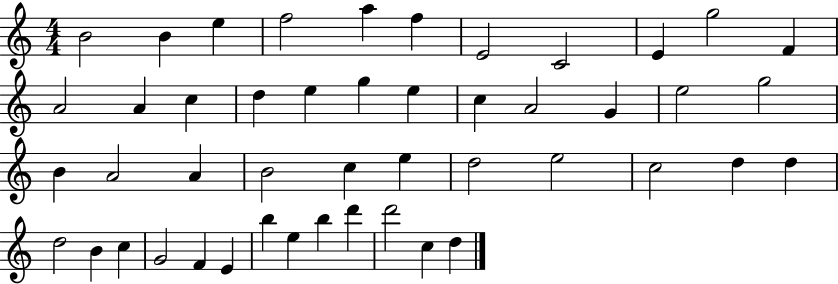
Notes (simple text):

B4/h B4/q E5/q F5/h A5/q F5/q E4/h C4/h E4/q G5/h F4/q A4/h A4/q C5/q D5/q E5/q G5/q E5/q C5/q A4/h G4/q E5/h G5/h B4/q A4/h A4/q B4/h C5/q E5/q D5/h E5/h C5/h D5/q D5/q D5/h B4/q C5/q G4/h F4/q E4/q B5/q E5/q B5/q D6/q D6/h C5/q D5/q